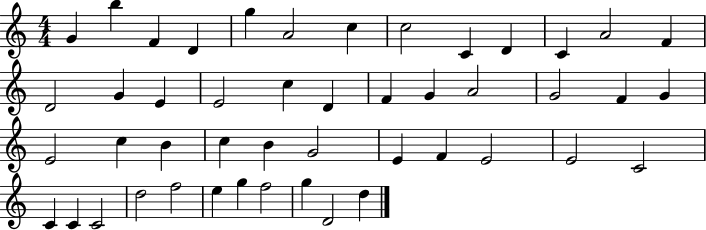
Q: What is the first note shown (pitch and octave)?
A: G4